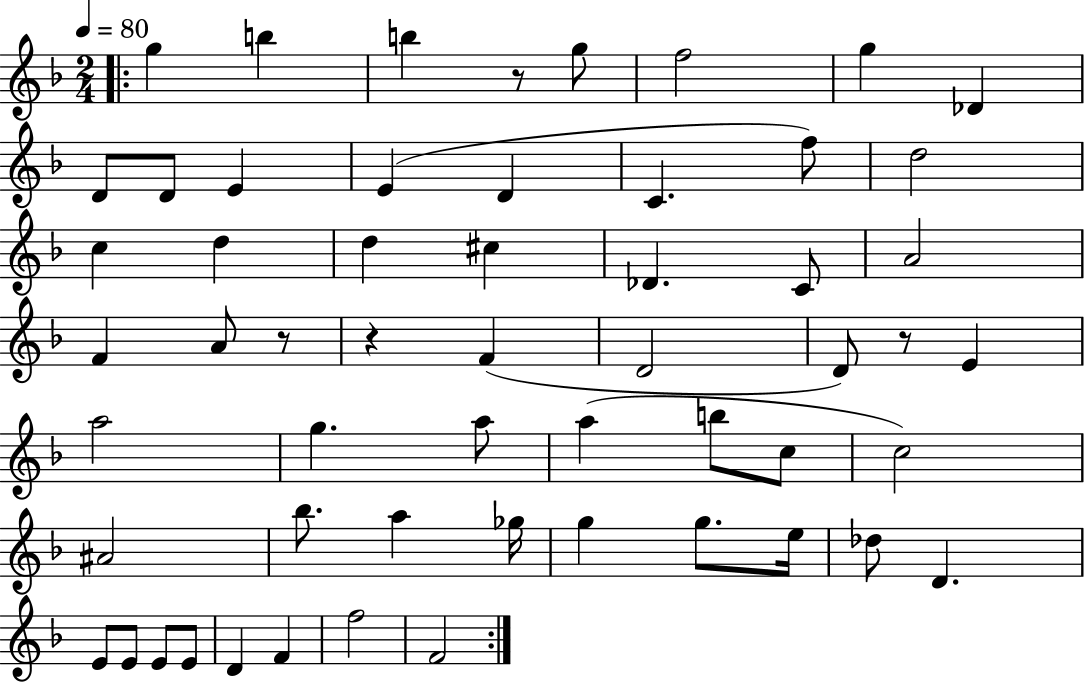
G5/q B5/q B5/q R/e G5/e F5/h G5/q Db4/q D4/e D4/e E4/q E4/q D4/q C4/q. F5/e D5/h C5/q D5/q D5/q C#5/q Db4/q. C4/e A4/h F4/q A4/e R/e R/q F4/q D4/h D4/e R/e E4/q A5/h G5/q. A5/e A5/q B5/e C5/e C5/h A#4/h Bb5/e. A5/q Gb5/s G5/q G5/e. E5/s Db5/e D4/q. E4/e E4/e E4/e E4/e D4/q F4/q F5/h F4/h